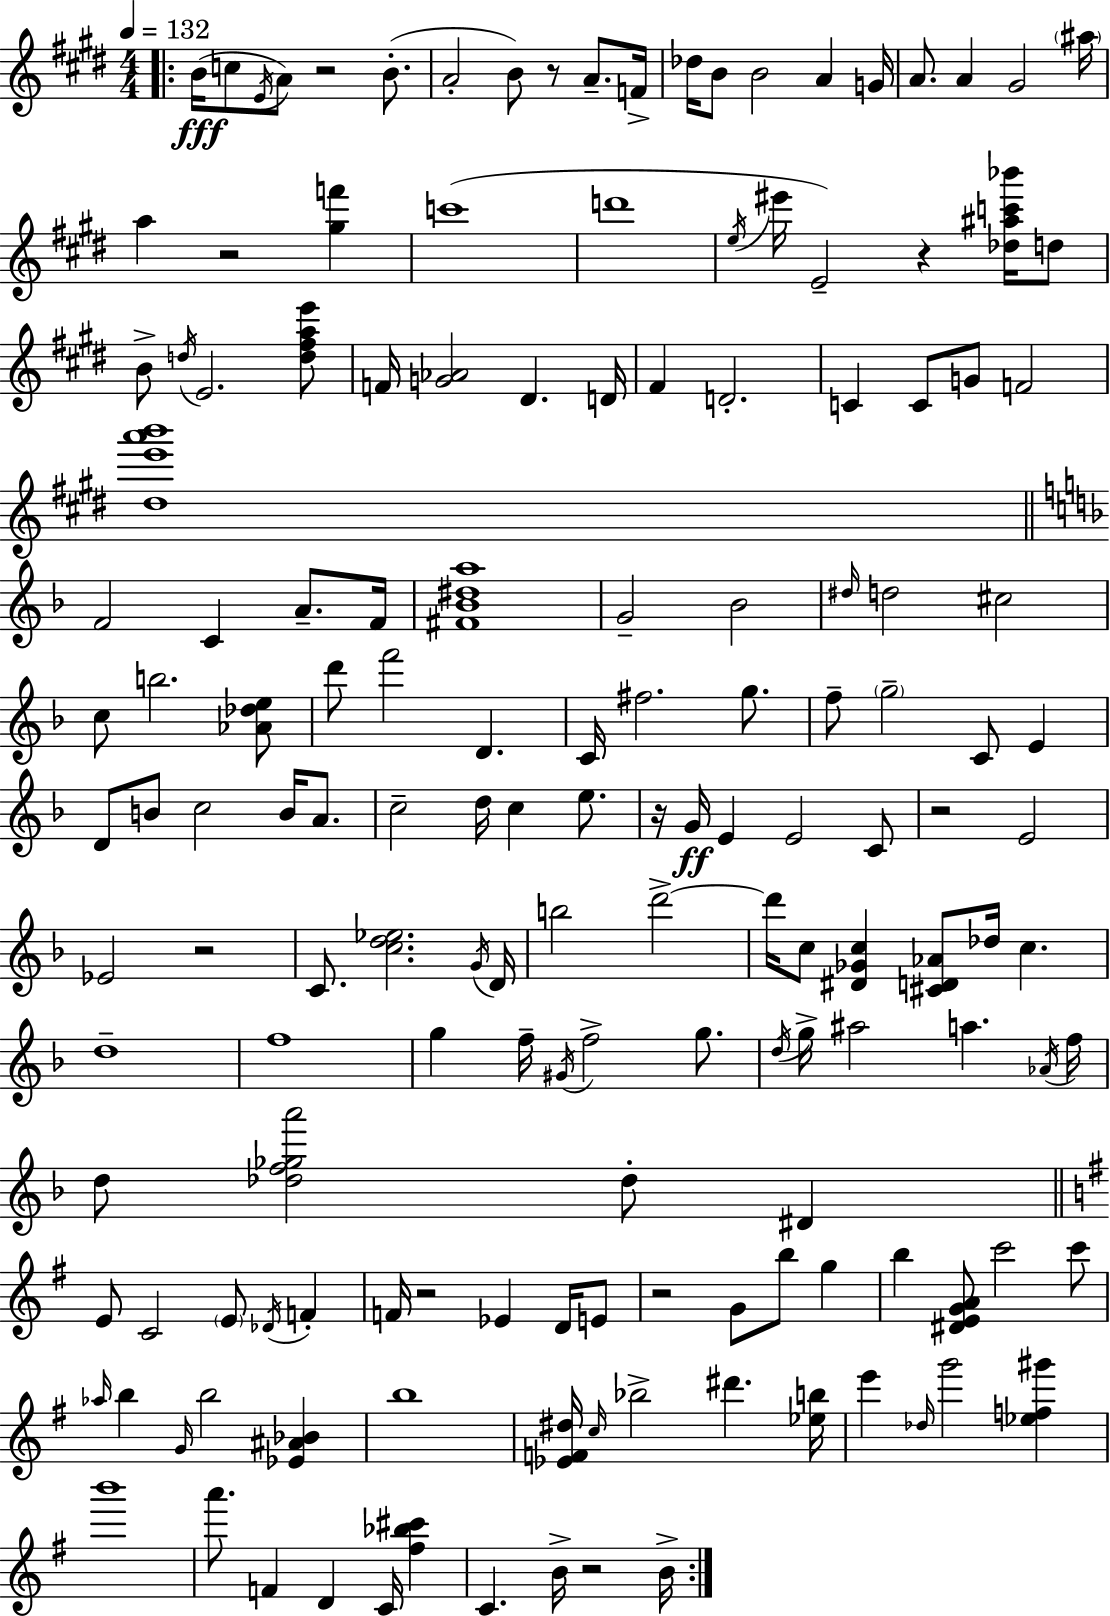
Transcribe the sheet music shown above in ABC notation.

X:1
T:
M:4/4
L:1/8
Q:1/4=132
K:E
|: (!fff!B/2 =c {/E/2} A) z4 (.B3/2 | .A4 B) z !tenuto!A3/2 !accent!=F/2 | _d/2 B B4 A2 =G/2 | A3/2 A2 G4 ^a/2 |
a2 z4 [g=f']2 | (=c'8 | =d'8 | {/e/2} ^e'/2 !tenuto!=E4) z2 [_d^a=c'_b']/2 =d |
!accent!B {/=d/2} E6 [=dfae'] | =F/2 [=G_A]4 D3 =D/2 | F2 .=D6 | =C2 =C =G =F4 |
[de'a'b']8 ||
K:F
F4 C2 !tenuto!A3/2 F/2 | [^FB^da]8 | !tenuto!G4 B4 | {^d/2} =d4 ^c4 |
c =b6 [_A_de] | d' f'4 D3 | C/2 ^f6 g3/2 | !tenuto!f !tenuto!g4 C E2 |
D =B c4 =B/2 A3/2 | !tenuto!c4 d/2 c2 e3/2 | z/2 !ff!G/2 E2 E4 C | z4 E4 |
_E4 z4 | C3/2 [cd_e]6 {/G/2} D/2 | =b4 !accent!d'4- | d'/2 c [^D_Gc]2 [^C=D_A] _d/2 =c3 |
!tenuto!d8 | f8 | g2 !tenuto!f/2 {/^G/2} !accent!f4 =g3/2 | {/d/2} !accent!g/2 ^a4 =a3 {/_A/2} f/2 |
d [_df_ga']4 ._d ^D2 ||
K:Em
E C4 E {/_D/2} .=F2 | =F/2 z4 _E2 D/2 =E | z4 G b g2 | b2 [^DEGA] c'4 c' |
{_a/2} b2 {G/2} b4 [_E^A_B]2 | b8 | [_E=F^d]/2 {c/2} !accent!_b4 ^d'3 [_e=b]/2 | e'2 {_d/2} g'4 [_e=f^g']2 |
b'8 | a'3/2 =F2 D2 C/2 [^f_b^c']2 | C3 !accent!B/2 z4 !accent!B/2 :|